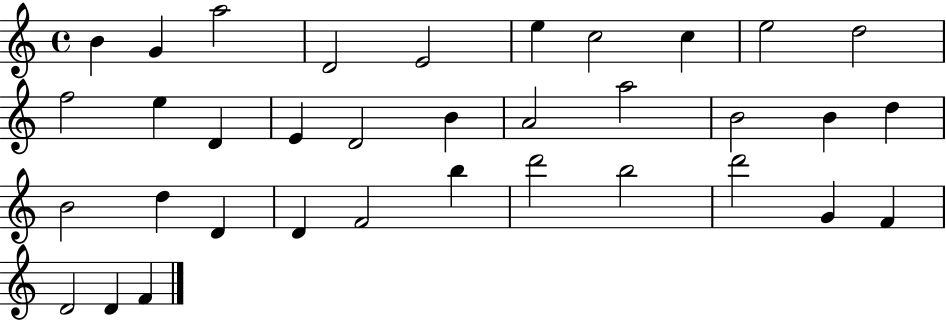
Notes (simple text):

B4/q G4/q A5/h D4/h E4/h E5/q C5/h C5/q E5/h D5/h F5/h E5/q D4/q E4/q D4/h B4/q A4/h A5/h B4/h B4/q D5/q B4/h D5/q D4/q D4/q F4/h B5/q D6/h B5/h D6/h G4/q F4/q D4/h D4/q F4/q